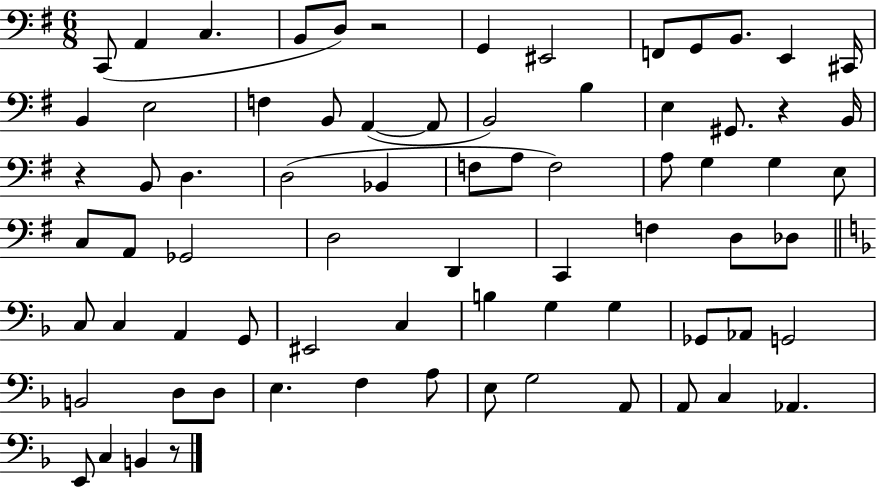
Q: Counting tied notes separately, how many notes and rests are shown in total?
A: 74